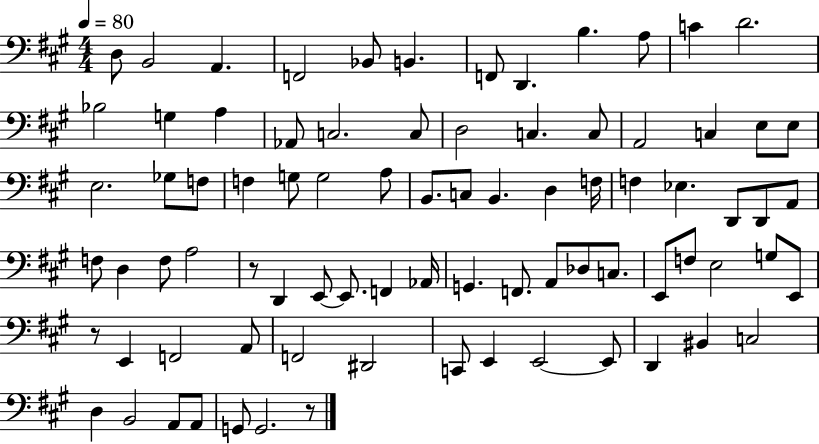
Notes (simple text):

D3/e B2/h A2/q. F2/h Bb2/e B2/q. F2/e D2/q. B3/q. A3/e C4/q D4/h. Bb3/h G3/q A3/q Ab2/e C3/h. C3/e D3/h C3/q. C3/e A2/h C3/q E3/e E3/e E3/h. Gb3/e F3/e F3/q G3/e G3/h A3/e B2/e. C3/e B2/q. D3/q F3/s F3/q Eb3/q. D2/e D2/e A2/e F3/e D3/q F3/e A3/h R/e D2/q E2/e E2/e. F2/q Ab2/s G2/q. F2/e. A2/e Db3/e C3/e. E2/e F3/e E3/h G3/e E2/e R/e E2/q F2/h A2/e F2/h D#2/h C2/e E2/q E2/h E2/e D2/q B#2/q C3/h D3/q B2/h A2/e A2/e G2/e G2/h. R/e